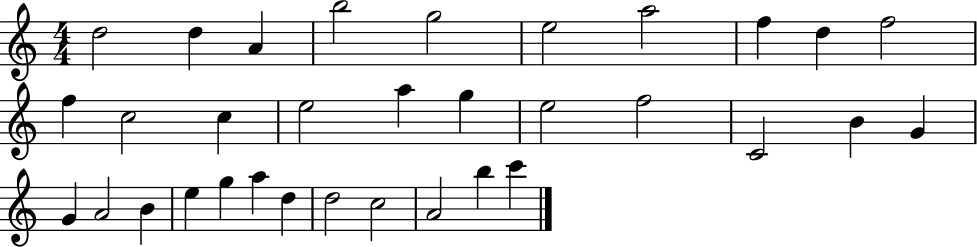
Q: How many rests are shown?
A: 0